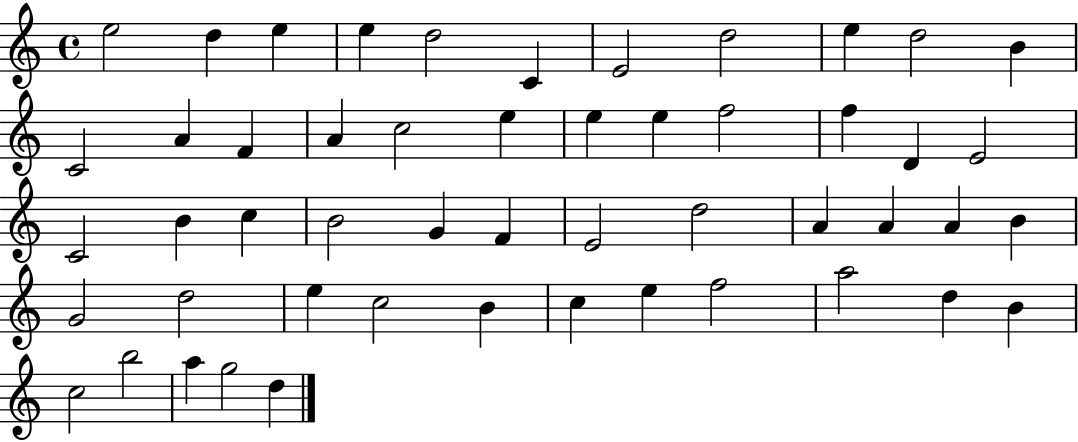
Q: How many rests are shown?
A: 0